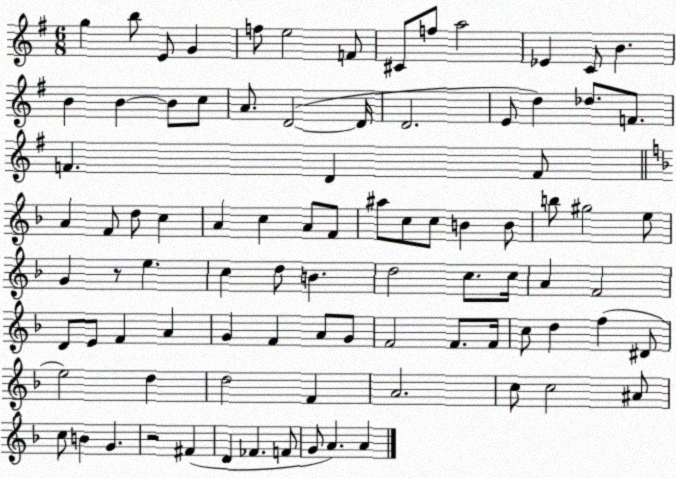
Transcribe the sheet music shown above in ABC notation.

X:1
T:
M:6/8
L:1/8
K:G
g2 b E G2 | =f e4 =F | ^C =f a4 | _E2 C B3 |
B2 B2- B c | A3/2 (D4- D/2 | D6 | E d2) _d3/2 =F3/2 |
=F3 D2 =F ||
K:F
A2 F d c2 | A2 c2 A F | ^a c c =B2 =B | =b ^g4 e |
G2 z e3 | c2 d =B3 | d4 c3/2 c/2 | A2 F4 |
D E F2 A2 | G2 F2 A G | F4 F3/2 F/2 | c d2 (f2 ^D |
e4) d2 | d4 F2 | A6 | c c4 ^A |
c =B2 G3 | z4 (^F2 | D2 _F3 =F | G A3) A2 |]